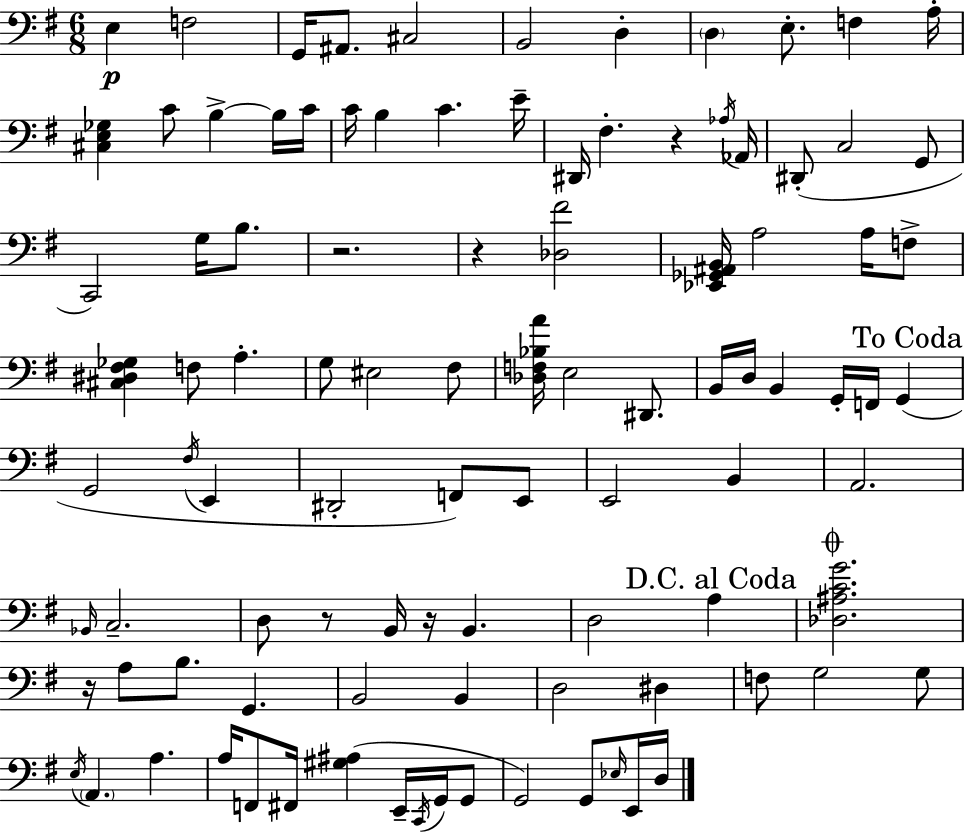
E3/q F3/h G2/s A#2/e. C#3/h B2/h D3/q D3/q E3/e. F3/q A3/s [C#3,E3,Gb3]/q C4/e B3/q B3/s C4/s C4/s B3/q C4/q. E4/s D#2/s F#3/q. R/q {Ab3/s} Ab2/s D#2/e C3/h G2/e C2/h G3/s B3/e. R/h. R/q [Db3,F#4]/h [Eb2,Gb2,A#2,B2]/s A3/h A3/s F3/e [C#3,D#3,F#3,Gb3]/q F3/e A3/q. G3/e E#3/h F#3/e [Db3,F3,Bb3,A4]/s E3/h D#2/e. B2/s D3/s B2/q G2/s F2/s G2/q G2/h {F#3/s} E2/q D#2/h F2/e E2/e E2/h B2/q A2/h. {Bb2/s} C3/h. D3/e R/e B2/s R/s B2/q. D3/h A3/q [Db3,A#3,C4,G4]/h. R/s A3/e B3/e. G2/q. B2/h B2/q D3/h D#3/q F3/e G3/h G3/e {E3/s} A2/q. A3/q. A3/s F2/e F#2/s [G#3,A#3]/q E2/s {C2/s} G2/s G2/e G2/h G2/e {Eb3/s} E2/s D3/s